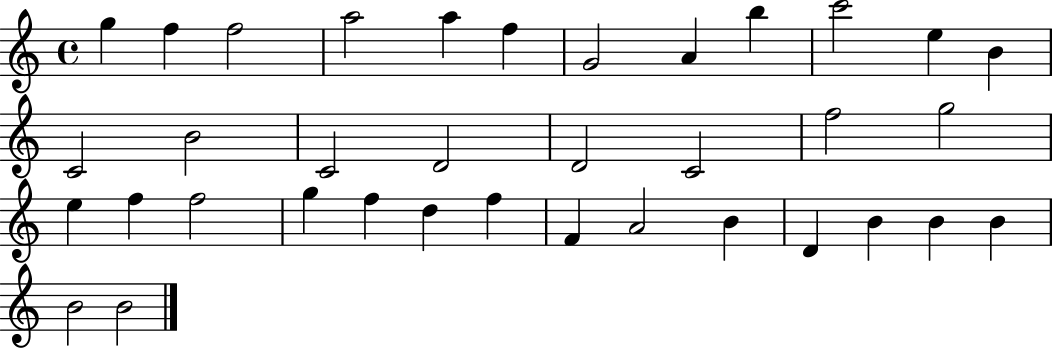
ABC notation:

X:1
T:
M:C
L:1/8
K:C
g2 f2 f4 | a4 a2 f2 | G4 A2 b2 | c'4 e2 B2 |
C4 B4 | C4 D4 | D4 C4 | f4 g4 |
e2 f2 f4 | g2 f2 d2 f2 | F2 A4 B2 | D2 B2 B2 B2 |
B4 B4 |]